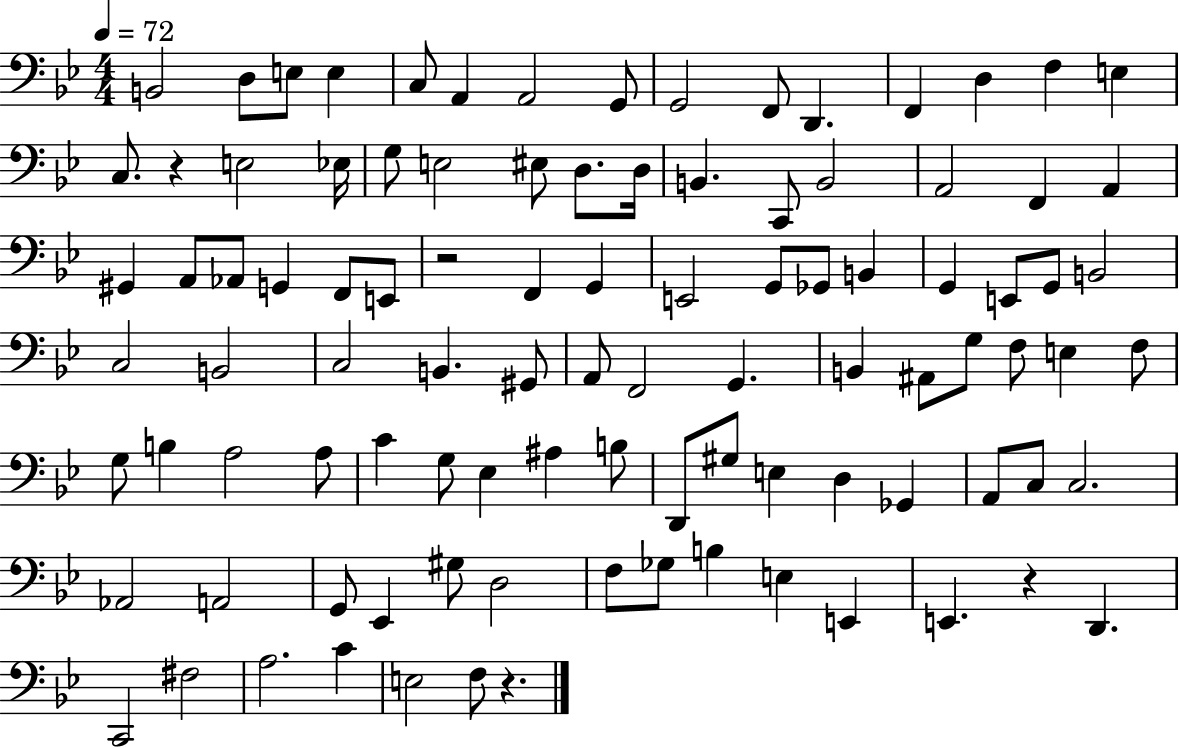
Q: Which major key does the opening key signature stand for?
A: Bb major